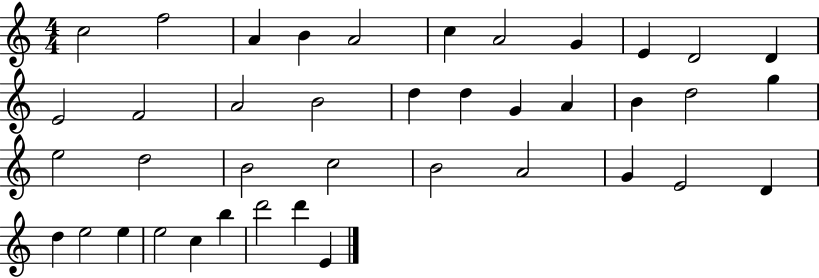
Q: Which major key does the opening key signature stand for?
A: C major